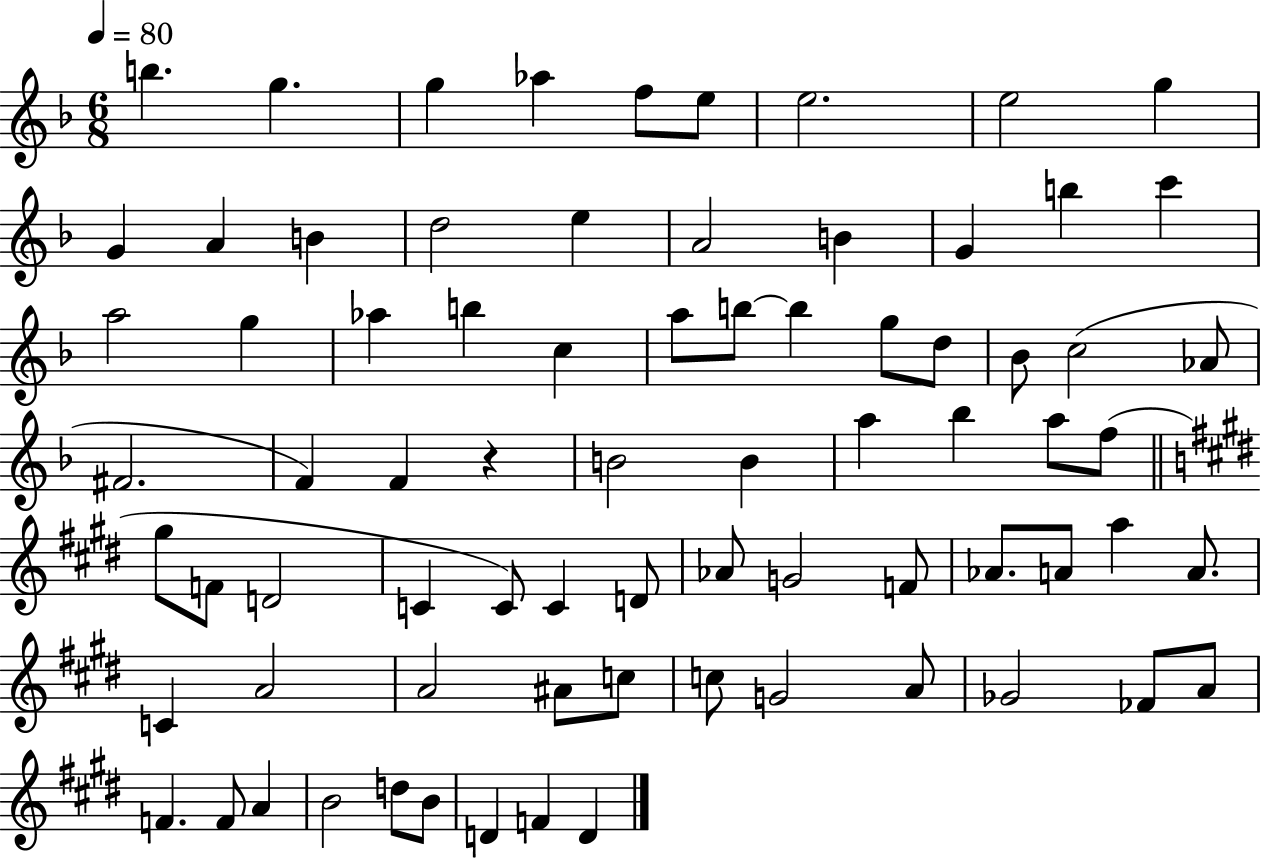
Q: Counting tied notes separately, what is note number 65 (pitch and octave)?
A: Fb4